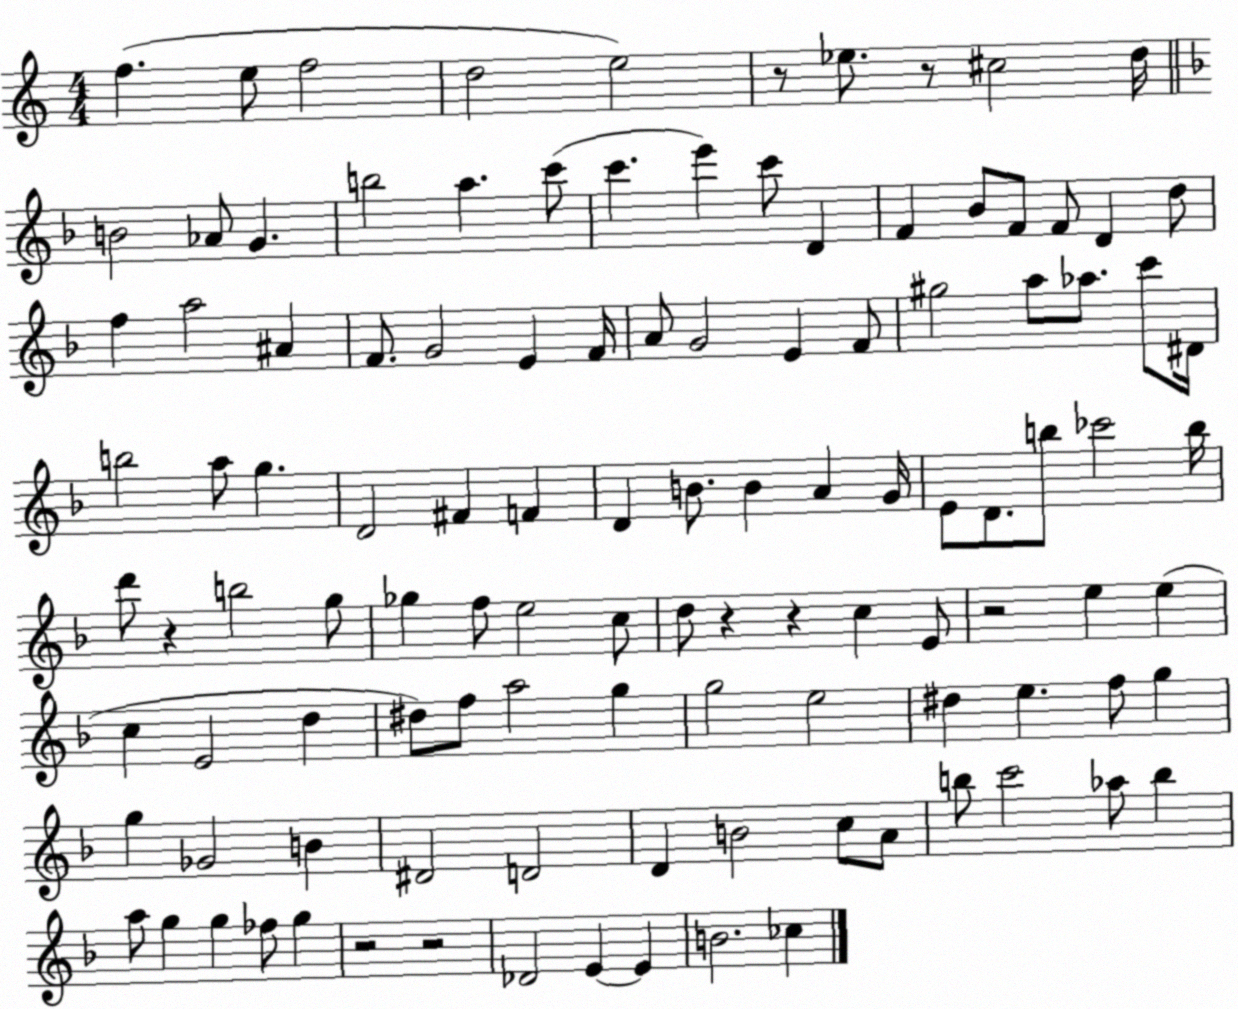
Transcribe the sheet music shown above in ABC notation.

X:1
T:
M:4/4
L:1/8
K:C
(f3 e f4 | d4 e4) | z _e3/2 z ^c4 d/2 ||
K:F
=B4 _A G3 | =b4 a3 (c' | c'3 e'2) c' D2 | F2 B F F D2 d |
f2 a4 ^A2 | F3/2 G4 E2 F/2 | A G4 E2 F | ^g4 a _a3/2 c' ^D/2 |
=b4 a g3 | D4 ^F2 =F2 | D2 =B3/2 =B2 A2 G/2 | E D3/2 =b _c'4 =b/2 |
d' z2 =b4 g | _g2 f e4 c | d z2 z2 c2 E | z4 e2 (e2 |
c2 E4 d2 | ^d) f a4 g2 | g4 e4 | ^d2 e3 f g2 |
g2 _G4 =B2 | ^D4 =D4 | D2 =B4 c A | =b c'4 _a =b2 |
a g2 g2 _f g2 | z4 z4 | _D4 E2- E2 | =B6 _c2 |]